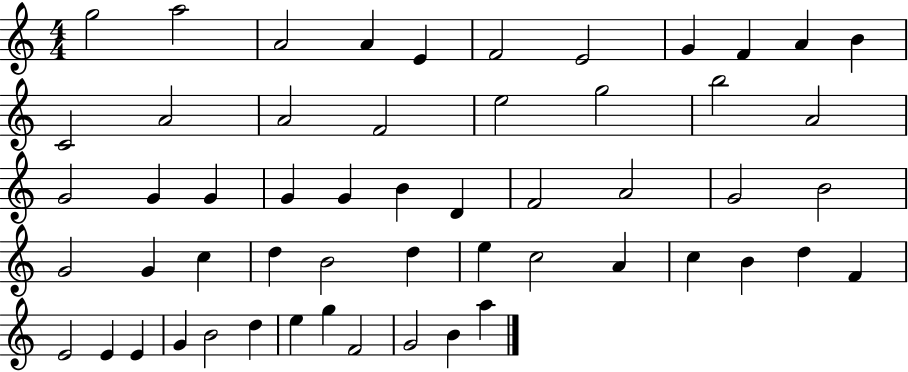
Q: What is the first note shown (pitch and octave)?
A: G5